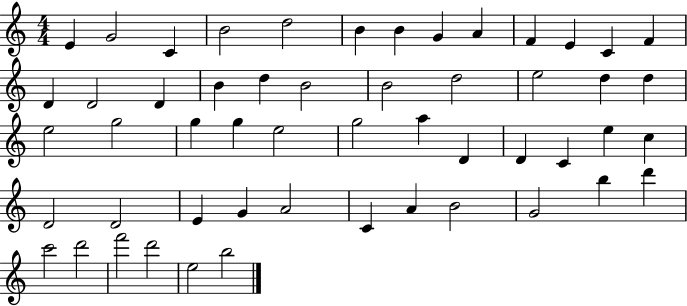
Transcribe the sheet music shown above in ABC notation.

X:1
T:
M:4/4
L:1/8
K:C
E2 G4 C2 | B4 d4 | B2 B2 G2 A2 | F2 E2 C2 F2 |
D2 D4 D2 | B2 d2 B4 | B4 d4 | e4 d2 d2 |
e4 g4 | g2 g2 e4 | g4 a2 D2 | D2 C2 e2 c2 |
D4 D4 | E2 G2 A4 | C2 A2 B4 | G4 b2 d'2 |
c'4 d'4 | f'4 d'4 | e4 b4 |]